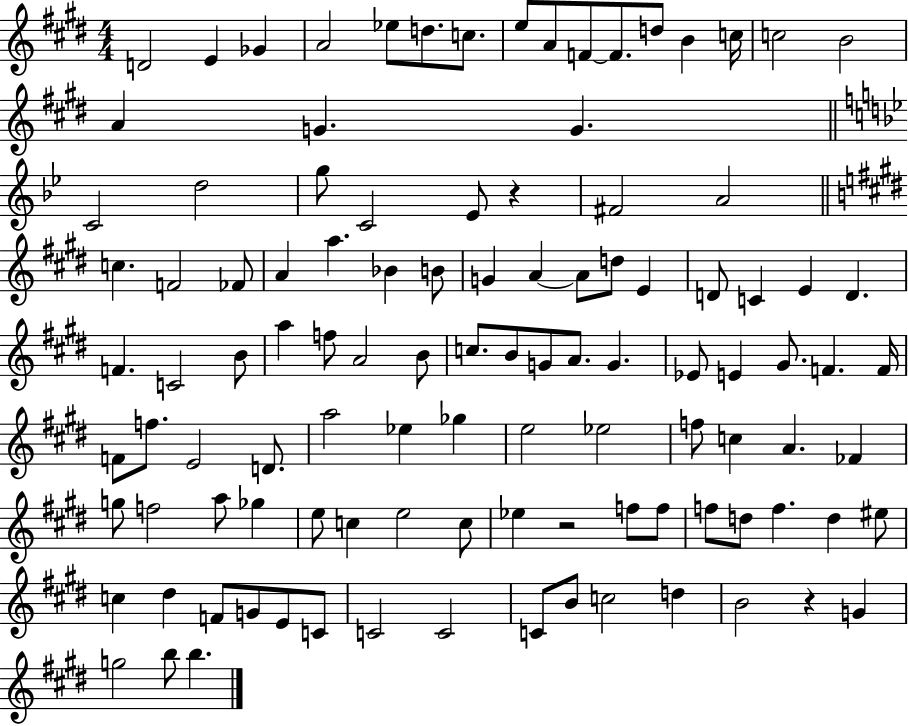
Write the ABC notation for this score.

X:1
T:
M:4/4
L:1/8
K:E
=D4 E2 _G2 | A4 _e =d3/2 =c3/2 | e A =F- =F3/2 =d B2 =c/2 | =c4 B4 |
A2 =G3 =G3 ||
K:Bb
C4 d4 | g C4 E z2 | ^F4 A4 ||
K:E
=c3 =F4 _F | A2 a3 _B2 =B | =G2 A2- A =d E2 | =D =C2 E2 =D3 |
=F3 =C4 B | a2 =f A4 B | =c3/2 B =G A3/2 =G3 | _E =E2 G3/2 =F3 =F/2 |
=F =f3/2 E4 =D3/2 | a4 _e2 _g2 | e4 _e4 | =f =c2 A3 _F2 |
=g =f4 a _g2 | e =c2 e4 =c | _e2 z4 =f =f | =f =d =f3 =d2 ^e |
=c2 d2 =F =G E =C | =C4 =C4 | =C B =c4 =d2 | B4 z2 =G2 |
=g4 b b3 |]